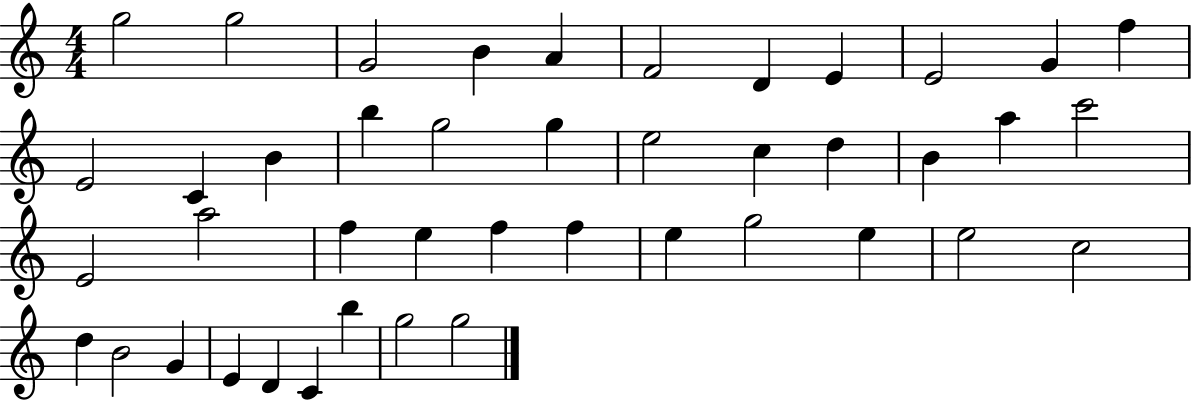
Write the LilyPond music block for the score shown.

{
  \clef treble
  \numericTimeSignature
  \time 4/4
  \key c \major
  g''2 g''2 | g'2 b'4 a'4 | f'2 d'4 e'4 | e'2 g'4 f''4 | \break e'2 c'4 b'4 | b''4 g''2 g''4 | e''2 c''4 d''4 | b'4 a''4 c'''2 | \break e'2 a''2 | f''4 e''4 f''4 f''4 | e''4 g''2 e''4 | e''2 c''2 | \break d''4 b'2 g'4 | e'4 d'4 c'4 b''4 | g''2 g''2 | \bar "|."
}